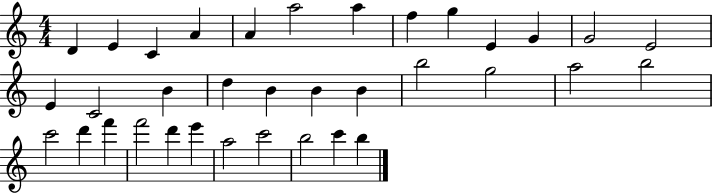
D4/q E4/q C4/q A4/q A4/q A5/h A5/q F5/q G5/q E4/q G4/q G4/h E4/h E4/q C4/h B4/q D5/q B4/q B4/q B4/q B5/h G5/h A5/h B5/h C6/h D6/q F6/q F6/h D6/q E6/q A5/h C6/h B5/h C6/q B5/q